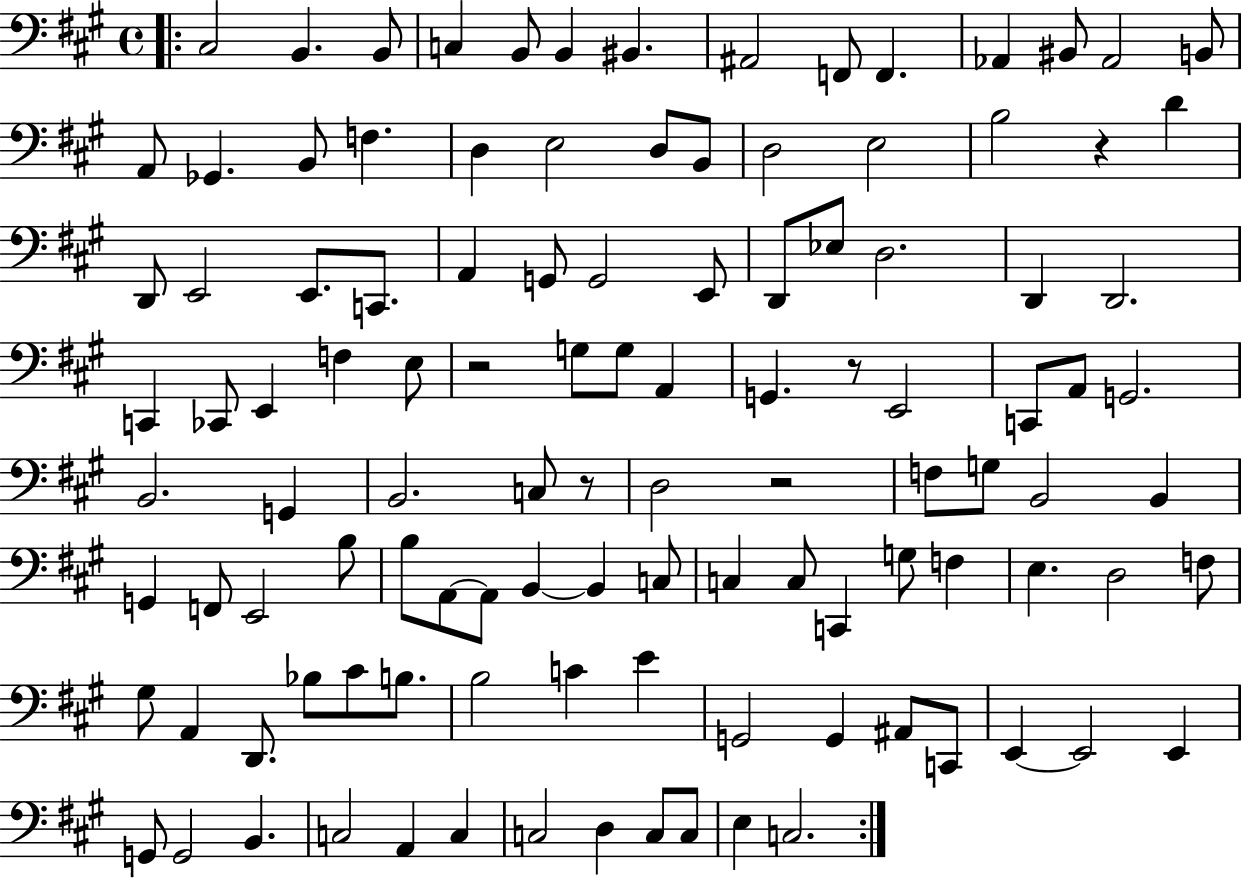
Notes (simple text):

C#3/h B2/q. B2/e C3/q B2/e B2/q B#2/q. A#2/h F2/e F2/q. Ab2/q B#2/e Ab2/h B2/e A2/e Gb2/q. B2/e F3/q. D3/q E3/h D3/e B2/e D3/h E3/h B3/h R/q D4/q D2/e E2/h E2/e. C2/e. A2/q G2/e G2/h E2/e D2/e Eb3/e D3/h. D2/q D2/h. C2/q Cb2/e E2/q F3/q E3/e R/h G3/e G3/e A2/q G2/q. R/e E2/h C2/e A2/e G2/h. B2/h. G2/q B2/h. C3/e R/e D3/h R/h F3/e G3/e B2/h B2/q G2/q F2/e E2/h B3/e B3/e A2/e A2/e B2/q B2/q C3/e C3/q C3/e C2/q G3/e F3/q E3/q. D3/h F3/e G#3/e A2/q D2/e. Bb3/e C#4/e B3/e. B3/h C4/q E4/q G2/h G2/q A#2/e C2/e E2/q E2/h E2/q G2/e G2/h B2/q. C3/h A2/q C3/q C3/h D3/q C3/e C3/e E3/q C3/h.